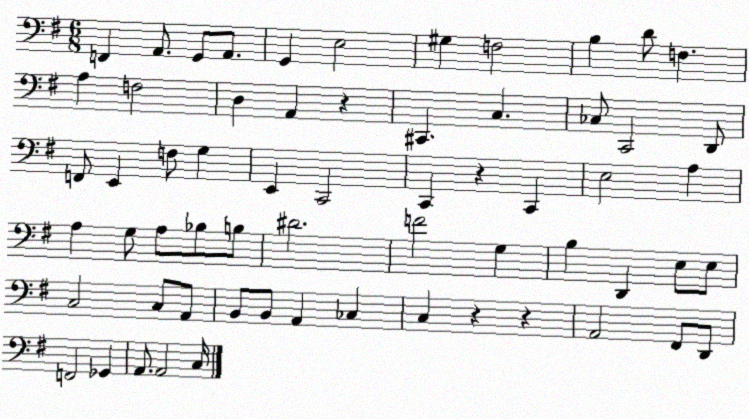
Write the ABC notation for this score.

X:1
T:
M:6/8
L:1/8
K:G clef=bass
=F,,2 A,,3/2 G,, A,,3/2 | G,,2 E,4 | ^G,2 =F,4 | B,2 D =F,3 |
A,2 =F,4 | D,2 A,,2 z2 | ^C,,3 =C,3 | _C, =C,,4 D,, |
=F,, E,,2 =F, G,2 | E,,2 C,,4 | C,,2 z2 C,,2 | E,4 A,2 |
A,2 G, A, _B, =B, | ^D6 | =F4 G,2 | B,2 D,,2 E, E, |
C,4 C, A,, | B,, B,, A,,2 _C,2 | C,2 z2 z2 | A,,4 F,, D,, |
=F,,4 _G,,2 | A,,3/2 A,,4 C,/2 |]